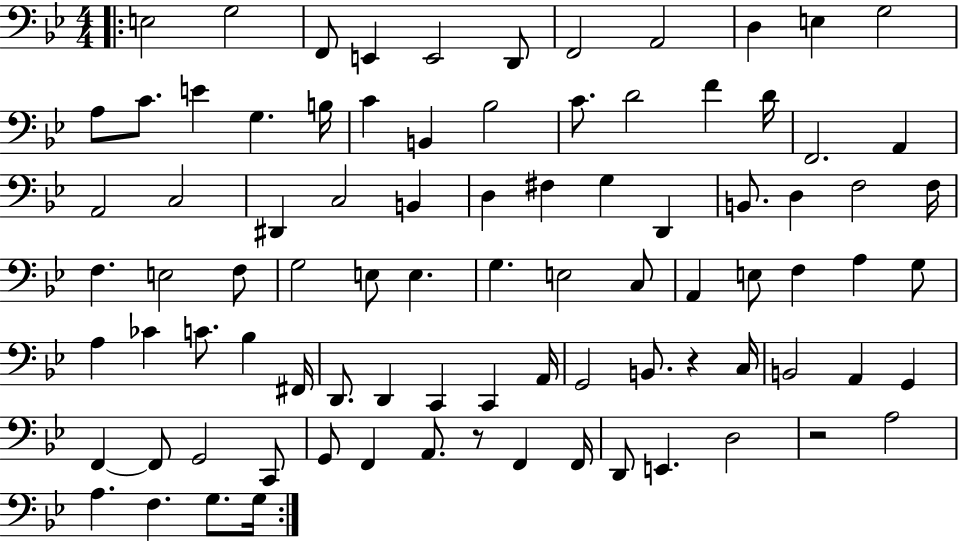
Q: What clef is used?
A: bass